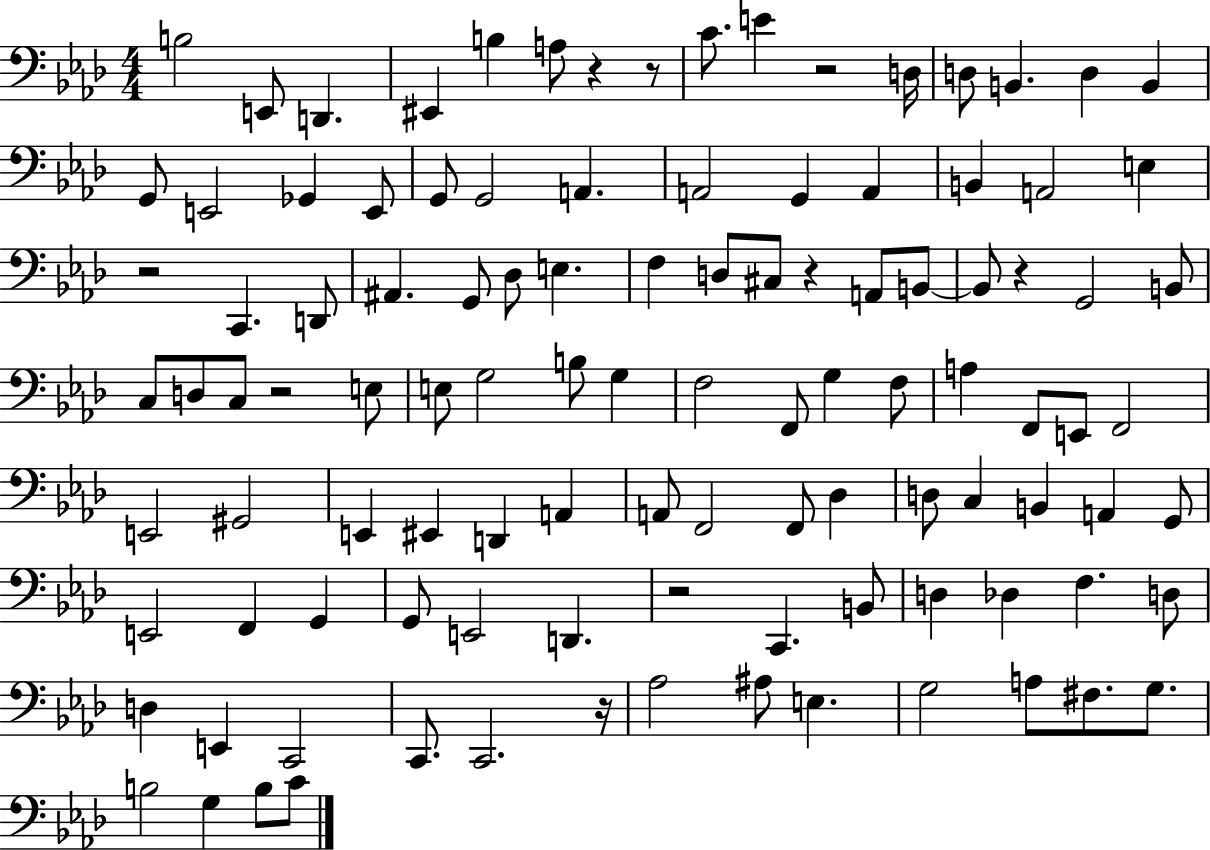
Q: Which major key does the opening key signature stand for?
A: Ab major